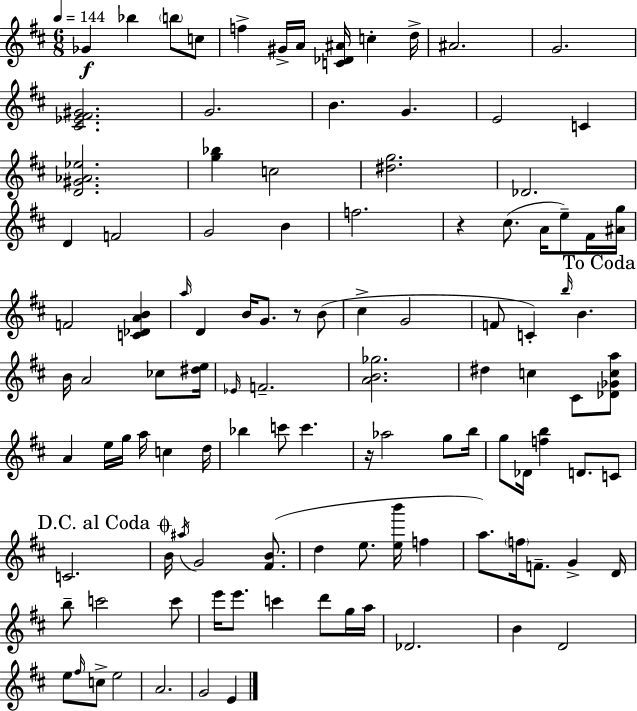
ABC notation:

X:1
T:
M:6/8
L:1/8
Q:1/4=144
K:D
!f!_G2 _b2 =b =c | !accent!=f2 !accent!^G/2 A/2 [=C_D^A]/2 .=c2 !accent!=d/2 | ^A6 | G6 |
[C_EF^G]6 | G6 | B3 G3 | E4 =C2 |
[D^G_A_e]6 | [g_b]2 =c4 | [^dg]6 | _D6 |
D2 =F4 | G4 B2 | =f6 | z2 (c3/2 A/2 !tenuto!e) F/2 [^Ag]/2 |
=F4 [=C_DAB]2 | {a/2} D2 B/2 G3/2 z (B | !accent!c2 G4 | =F .=C2) {b/2} B3 "^To Coda"|
B/2 A4 _c [^de]/2 | {_E/2} !tenuto!=F6 | [AB_g]6 | ^d2 =c2 ^C [_D_G=ca] |
A2 e/2 g/2 a/2 =c2 d/2 | _b2 =c' =c'3 | z/2 _a4 g b/2 | g _D/2 [=fb]2 =D3/2 =C |
=C6 "^D.C. al Coda"| !coda!B/2 {/^a/2} G4 ([FB]3/2 | d2 e3/2 [eb']/2 =f2 | a3/2) =f/2 !tenuto!=F3/2 !accent!G2 D/2 |
!tenuto!b =c'4 =c' | e'/2 e'3/2 =c'2 d' g/2 a/2 | _D6 | B2 D4 |
e {f/2} !accent!=c e4 | A6 | G4 E2 |]